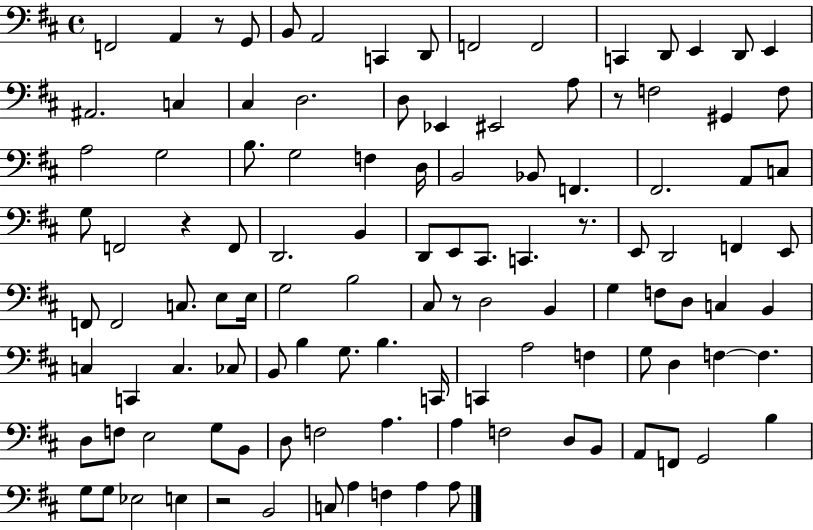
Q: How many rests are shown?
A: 6